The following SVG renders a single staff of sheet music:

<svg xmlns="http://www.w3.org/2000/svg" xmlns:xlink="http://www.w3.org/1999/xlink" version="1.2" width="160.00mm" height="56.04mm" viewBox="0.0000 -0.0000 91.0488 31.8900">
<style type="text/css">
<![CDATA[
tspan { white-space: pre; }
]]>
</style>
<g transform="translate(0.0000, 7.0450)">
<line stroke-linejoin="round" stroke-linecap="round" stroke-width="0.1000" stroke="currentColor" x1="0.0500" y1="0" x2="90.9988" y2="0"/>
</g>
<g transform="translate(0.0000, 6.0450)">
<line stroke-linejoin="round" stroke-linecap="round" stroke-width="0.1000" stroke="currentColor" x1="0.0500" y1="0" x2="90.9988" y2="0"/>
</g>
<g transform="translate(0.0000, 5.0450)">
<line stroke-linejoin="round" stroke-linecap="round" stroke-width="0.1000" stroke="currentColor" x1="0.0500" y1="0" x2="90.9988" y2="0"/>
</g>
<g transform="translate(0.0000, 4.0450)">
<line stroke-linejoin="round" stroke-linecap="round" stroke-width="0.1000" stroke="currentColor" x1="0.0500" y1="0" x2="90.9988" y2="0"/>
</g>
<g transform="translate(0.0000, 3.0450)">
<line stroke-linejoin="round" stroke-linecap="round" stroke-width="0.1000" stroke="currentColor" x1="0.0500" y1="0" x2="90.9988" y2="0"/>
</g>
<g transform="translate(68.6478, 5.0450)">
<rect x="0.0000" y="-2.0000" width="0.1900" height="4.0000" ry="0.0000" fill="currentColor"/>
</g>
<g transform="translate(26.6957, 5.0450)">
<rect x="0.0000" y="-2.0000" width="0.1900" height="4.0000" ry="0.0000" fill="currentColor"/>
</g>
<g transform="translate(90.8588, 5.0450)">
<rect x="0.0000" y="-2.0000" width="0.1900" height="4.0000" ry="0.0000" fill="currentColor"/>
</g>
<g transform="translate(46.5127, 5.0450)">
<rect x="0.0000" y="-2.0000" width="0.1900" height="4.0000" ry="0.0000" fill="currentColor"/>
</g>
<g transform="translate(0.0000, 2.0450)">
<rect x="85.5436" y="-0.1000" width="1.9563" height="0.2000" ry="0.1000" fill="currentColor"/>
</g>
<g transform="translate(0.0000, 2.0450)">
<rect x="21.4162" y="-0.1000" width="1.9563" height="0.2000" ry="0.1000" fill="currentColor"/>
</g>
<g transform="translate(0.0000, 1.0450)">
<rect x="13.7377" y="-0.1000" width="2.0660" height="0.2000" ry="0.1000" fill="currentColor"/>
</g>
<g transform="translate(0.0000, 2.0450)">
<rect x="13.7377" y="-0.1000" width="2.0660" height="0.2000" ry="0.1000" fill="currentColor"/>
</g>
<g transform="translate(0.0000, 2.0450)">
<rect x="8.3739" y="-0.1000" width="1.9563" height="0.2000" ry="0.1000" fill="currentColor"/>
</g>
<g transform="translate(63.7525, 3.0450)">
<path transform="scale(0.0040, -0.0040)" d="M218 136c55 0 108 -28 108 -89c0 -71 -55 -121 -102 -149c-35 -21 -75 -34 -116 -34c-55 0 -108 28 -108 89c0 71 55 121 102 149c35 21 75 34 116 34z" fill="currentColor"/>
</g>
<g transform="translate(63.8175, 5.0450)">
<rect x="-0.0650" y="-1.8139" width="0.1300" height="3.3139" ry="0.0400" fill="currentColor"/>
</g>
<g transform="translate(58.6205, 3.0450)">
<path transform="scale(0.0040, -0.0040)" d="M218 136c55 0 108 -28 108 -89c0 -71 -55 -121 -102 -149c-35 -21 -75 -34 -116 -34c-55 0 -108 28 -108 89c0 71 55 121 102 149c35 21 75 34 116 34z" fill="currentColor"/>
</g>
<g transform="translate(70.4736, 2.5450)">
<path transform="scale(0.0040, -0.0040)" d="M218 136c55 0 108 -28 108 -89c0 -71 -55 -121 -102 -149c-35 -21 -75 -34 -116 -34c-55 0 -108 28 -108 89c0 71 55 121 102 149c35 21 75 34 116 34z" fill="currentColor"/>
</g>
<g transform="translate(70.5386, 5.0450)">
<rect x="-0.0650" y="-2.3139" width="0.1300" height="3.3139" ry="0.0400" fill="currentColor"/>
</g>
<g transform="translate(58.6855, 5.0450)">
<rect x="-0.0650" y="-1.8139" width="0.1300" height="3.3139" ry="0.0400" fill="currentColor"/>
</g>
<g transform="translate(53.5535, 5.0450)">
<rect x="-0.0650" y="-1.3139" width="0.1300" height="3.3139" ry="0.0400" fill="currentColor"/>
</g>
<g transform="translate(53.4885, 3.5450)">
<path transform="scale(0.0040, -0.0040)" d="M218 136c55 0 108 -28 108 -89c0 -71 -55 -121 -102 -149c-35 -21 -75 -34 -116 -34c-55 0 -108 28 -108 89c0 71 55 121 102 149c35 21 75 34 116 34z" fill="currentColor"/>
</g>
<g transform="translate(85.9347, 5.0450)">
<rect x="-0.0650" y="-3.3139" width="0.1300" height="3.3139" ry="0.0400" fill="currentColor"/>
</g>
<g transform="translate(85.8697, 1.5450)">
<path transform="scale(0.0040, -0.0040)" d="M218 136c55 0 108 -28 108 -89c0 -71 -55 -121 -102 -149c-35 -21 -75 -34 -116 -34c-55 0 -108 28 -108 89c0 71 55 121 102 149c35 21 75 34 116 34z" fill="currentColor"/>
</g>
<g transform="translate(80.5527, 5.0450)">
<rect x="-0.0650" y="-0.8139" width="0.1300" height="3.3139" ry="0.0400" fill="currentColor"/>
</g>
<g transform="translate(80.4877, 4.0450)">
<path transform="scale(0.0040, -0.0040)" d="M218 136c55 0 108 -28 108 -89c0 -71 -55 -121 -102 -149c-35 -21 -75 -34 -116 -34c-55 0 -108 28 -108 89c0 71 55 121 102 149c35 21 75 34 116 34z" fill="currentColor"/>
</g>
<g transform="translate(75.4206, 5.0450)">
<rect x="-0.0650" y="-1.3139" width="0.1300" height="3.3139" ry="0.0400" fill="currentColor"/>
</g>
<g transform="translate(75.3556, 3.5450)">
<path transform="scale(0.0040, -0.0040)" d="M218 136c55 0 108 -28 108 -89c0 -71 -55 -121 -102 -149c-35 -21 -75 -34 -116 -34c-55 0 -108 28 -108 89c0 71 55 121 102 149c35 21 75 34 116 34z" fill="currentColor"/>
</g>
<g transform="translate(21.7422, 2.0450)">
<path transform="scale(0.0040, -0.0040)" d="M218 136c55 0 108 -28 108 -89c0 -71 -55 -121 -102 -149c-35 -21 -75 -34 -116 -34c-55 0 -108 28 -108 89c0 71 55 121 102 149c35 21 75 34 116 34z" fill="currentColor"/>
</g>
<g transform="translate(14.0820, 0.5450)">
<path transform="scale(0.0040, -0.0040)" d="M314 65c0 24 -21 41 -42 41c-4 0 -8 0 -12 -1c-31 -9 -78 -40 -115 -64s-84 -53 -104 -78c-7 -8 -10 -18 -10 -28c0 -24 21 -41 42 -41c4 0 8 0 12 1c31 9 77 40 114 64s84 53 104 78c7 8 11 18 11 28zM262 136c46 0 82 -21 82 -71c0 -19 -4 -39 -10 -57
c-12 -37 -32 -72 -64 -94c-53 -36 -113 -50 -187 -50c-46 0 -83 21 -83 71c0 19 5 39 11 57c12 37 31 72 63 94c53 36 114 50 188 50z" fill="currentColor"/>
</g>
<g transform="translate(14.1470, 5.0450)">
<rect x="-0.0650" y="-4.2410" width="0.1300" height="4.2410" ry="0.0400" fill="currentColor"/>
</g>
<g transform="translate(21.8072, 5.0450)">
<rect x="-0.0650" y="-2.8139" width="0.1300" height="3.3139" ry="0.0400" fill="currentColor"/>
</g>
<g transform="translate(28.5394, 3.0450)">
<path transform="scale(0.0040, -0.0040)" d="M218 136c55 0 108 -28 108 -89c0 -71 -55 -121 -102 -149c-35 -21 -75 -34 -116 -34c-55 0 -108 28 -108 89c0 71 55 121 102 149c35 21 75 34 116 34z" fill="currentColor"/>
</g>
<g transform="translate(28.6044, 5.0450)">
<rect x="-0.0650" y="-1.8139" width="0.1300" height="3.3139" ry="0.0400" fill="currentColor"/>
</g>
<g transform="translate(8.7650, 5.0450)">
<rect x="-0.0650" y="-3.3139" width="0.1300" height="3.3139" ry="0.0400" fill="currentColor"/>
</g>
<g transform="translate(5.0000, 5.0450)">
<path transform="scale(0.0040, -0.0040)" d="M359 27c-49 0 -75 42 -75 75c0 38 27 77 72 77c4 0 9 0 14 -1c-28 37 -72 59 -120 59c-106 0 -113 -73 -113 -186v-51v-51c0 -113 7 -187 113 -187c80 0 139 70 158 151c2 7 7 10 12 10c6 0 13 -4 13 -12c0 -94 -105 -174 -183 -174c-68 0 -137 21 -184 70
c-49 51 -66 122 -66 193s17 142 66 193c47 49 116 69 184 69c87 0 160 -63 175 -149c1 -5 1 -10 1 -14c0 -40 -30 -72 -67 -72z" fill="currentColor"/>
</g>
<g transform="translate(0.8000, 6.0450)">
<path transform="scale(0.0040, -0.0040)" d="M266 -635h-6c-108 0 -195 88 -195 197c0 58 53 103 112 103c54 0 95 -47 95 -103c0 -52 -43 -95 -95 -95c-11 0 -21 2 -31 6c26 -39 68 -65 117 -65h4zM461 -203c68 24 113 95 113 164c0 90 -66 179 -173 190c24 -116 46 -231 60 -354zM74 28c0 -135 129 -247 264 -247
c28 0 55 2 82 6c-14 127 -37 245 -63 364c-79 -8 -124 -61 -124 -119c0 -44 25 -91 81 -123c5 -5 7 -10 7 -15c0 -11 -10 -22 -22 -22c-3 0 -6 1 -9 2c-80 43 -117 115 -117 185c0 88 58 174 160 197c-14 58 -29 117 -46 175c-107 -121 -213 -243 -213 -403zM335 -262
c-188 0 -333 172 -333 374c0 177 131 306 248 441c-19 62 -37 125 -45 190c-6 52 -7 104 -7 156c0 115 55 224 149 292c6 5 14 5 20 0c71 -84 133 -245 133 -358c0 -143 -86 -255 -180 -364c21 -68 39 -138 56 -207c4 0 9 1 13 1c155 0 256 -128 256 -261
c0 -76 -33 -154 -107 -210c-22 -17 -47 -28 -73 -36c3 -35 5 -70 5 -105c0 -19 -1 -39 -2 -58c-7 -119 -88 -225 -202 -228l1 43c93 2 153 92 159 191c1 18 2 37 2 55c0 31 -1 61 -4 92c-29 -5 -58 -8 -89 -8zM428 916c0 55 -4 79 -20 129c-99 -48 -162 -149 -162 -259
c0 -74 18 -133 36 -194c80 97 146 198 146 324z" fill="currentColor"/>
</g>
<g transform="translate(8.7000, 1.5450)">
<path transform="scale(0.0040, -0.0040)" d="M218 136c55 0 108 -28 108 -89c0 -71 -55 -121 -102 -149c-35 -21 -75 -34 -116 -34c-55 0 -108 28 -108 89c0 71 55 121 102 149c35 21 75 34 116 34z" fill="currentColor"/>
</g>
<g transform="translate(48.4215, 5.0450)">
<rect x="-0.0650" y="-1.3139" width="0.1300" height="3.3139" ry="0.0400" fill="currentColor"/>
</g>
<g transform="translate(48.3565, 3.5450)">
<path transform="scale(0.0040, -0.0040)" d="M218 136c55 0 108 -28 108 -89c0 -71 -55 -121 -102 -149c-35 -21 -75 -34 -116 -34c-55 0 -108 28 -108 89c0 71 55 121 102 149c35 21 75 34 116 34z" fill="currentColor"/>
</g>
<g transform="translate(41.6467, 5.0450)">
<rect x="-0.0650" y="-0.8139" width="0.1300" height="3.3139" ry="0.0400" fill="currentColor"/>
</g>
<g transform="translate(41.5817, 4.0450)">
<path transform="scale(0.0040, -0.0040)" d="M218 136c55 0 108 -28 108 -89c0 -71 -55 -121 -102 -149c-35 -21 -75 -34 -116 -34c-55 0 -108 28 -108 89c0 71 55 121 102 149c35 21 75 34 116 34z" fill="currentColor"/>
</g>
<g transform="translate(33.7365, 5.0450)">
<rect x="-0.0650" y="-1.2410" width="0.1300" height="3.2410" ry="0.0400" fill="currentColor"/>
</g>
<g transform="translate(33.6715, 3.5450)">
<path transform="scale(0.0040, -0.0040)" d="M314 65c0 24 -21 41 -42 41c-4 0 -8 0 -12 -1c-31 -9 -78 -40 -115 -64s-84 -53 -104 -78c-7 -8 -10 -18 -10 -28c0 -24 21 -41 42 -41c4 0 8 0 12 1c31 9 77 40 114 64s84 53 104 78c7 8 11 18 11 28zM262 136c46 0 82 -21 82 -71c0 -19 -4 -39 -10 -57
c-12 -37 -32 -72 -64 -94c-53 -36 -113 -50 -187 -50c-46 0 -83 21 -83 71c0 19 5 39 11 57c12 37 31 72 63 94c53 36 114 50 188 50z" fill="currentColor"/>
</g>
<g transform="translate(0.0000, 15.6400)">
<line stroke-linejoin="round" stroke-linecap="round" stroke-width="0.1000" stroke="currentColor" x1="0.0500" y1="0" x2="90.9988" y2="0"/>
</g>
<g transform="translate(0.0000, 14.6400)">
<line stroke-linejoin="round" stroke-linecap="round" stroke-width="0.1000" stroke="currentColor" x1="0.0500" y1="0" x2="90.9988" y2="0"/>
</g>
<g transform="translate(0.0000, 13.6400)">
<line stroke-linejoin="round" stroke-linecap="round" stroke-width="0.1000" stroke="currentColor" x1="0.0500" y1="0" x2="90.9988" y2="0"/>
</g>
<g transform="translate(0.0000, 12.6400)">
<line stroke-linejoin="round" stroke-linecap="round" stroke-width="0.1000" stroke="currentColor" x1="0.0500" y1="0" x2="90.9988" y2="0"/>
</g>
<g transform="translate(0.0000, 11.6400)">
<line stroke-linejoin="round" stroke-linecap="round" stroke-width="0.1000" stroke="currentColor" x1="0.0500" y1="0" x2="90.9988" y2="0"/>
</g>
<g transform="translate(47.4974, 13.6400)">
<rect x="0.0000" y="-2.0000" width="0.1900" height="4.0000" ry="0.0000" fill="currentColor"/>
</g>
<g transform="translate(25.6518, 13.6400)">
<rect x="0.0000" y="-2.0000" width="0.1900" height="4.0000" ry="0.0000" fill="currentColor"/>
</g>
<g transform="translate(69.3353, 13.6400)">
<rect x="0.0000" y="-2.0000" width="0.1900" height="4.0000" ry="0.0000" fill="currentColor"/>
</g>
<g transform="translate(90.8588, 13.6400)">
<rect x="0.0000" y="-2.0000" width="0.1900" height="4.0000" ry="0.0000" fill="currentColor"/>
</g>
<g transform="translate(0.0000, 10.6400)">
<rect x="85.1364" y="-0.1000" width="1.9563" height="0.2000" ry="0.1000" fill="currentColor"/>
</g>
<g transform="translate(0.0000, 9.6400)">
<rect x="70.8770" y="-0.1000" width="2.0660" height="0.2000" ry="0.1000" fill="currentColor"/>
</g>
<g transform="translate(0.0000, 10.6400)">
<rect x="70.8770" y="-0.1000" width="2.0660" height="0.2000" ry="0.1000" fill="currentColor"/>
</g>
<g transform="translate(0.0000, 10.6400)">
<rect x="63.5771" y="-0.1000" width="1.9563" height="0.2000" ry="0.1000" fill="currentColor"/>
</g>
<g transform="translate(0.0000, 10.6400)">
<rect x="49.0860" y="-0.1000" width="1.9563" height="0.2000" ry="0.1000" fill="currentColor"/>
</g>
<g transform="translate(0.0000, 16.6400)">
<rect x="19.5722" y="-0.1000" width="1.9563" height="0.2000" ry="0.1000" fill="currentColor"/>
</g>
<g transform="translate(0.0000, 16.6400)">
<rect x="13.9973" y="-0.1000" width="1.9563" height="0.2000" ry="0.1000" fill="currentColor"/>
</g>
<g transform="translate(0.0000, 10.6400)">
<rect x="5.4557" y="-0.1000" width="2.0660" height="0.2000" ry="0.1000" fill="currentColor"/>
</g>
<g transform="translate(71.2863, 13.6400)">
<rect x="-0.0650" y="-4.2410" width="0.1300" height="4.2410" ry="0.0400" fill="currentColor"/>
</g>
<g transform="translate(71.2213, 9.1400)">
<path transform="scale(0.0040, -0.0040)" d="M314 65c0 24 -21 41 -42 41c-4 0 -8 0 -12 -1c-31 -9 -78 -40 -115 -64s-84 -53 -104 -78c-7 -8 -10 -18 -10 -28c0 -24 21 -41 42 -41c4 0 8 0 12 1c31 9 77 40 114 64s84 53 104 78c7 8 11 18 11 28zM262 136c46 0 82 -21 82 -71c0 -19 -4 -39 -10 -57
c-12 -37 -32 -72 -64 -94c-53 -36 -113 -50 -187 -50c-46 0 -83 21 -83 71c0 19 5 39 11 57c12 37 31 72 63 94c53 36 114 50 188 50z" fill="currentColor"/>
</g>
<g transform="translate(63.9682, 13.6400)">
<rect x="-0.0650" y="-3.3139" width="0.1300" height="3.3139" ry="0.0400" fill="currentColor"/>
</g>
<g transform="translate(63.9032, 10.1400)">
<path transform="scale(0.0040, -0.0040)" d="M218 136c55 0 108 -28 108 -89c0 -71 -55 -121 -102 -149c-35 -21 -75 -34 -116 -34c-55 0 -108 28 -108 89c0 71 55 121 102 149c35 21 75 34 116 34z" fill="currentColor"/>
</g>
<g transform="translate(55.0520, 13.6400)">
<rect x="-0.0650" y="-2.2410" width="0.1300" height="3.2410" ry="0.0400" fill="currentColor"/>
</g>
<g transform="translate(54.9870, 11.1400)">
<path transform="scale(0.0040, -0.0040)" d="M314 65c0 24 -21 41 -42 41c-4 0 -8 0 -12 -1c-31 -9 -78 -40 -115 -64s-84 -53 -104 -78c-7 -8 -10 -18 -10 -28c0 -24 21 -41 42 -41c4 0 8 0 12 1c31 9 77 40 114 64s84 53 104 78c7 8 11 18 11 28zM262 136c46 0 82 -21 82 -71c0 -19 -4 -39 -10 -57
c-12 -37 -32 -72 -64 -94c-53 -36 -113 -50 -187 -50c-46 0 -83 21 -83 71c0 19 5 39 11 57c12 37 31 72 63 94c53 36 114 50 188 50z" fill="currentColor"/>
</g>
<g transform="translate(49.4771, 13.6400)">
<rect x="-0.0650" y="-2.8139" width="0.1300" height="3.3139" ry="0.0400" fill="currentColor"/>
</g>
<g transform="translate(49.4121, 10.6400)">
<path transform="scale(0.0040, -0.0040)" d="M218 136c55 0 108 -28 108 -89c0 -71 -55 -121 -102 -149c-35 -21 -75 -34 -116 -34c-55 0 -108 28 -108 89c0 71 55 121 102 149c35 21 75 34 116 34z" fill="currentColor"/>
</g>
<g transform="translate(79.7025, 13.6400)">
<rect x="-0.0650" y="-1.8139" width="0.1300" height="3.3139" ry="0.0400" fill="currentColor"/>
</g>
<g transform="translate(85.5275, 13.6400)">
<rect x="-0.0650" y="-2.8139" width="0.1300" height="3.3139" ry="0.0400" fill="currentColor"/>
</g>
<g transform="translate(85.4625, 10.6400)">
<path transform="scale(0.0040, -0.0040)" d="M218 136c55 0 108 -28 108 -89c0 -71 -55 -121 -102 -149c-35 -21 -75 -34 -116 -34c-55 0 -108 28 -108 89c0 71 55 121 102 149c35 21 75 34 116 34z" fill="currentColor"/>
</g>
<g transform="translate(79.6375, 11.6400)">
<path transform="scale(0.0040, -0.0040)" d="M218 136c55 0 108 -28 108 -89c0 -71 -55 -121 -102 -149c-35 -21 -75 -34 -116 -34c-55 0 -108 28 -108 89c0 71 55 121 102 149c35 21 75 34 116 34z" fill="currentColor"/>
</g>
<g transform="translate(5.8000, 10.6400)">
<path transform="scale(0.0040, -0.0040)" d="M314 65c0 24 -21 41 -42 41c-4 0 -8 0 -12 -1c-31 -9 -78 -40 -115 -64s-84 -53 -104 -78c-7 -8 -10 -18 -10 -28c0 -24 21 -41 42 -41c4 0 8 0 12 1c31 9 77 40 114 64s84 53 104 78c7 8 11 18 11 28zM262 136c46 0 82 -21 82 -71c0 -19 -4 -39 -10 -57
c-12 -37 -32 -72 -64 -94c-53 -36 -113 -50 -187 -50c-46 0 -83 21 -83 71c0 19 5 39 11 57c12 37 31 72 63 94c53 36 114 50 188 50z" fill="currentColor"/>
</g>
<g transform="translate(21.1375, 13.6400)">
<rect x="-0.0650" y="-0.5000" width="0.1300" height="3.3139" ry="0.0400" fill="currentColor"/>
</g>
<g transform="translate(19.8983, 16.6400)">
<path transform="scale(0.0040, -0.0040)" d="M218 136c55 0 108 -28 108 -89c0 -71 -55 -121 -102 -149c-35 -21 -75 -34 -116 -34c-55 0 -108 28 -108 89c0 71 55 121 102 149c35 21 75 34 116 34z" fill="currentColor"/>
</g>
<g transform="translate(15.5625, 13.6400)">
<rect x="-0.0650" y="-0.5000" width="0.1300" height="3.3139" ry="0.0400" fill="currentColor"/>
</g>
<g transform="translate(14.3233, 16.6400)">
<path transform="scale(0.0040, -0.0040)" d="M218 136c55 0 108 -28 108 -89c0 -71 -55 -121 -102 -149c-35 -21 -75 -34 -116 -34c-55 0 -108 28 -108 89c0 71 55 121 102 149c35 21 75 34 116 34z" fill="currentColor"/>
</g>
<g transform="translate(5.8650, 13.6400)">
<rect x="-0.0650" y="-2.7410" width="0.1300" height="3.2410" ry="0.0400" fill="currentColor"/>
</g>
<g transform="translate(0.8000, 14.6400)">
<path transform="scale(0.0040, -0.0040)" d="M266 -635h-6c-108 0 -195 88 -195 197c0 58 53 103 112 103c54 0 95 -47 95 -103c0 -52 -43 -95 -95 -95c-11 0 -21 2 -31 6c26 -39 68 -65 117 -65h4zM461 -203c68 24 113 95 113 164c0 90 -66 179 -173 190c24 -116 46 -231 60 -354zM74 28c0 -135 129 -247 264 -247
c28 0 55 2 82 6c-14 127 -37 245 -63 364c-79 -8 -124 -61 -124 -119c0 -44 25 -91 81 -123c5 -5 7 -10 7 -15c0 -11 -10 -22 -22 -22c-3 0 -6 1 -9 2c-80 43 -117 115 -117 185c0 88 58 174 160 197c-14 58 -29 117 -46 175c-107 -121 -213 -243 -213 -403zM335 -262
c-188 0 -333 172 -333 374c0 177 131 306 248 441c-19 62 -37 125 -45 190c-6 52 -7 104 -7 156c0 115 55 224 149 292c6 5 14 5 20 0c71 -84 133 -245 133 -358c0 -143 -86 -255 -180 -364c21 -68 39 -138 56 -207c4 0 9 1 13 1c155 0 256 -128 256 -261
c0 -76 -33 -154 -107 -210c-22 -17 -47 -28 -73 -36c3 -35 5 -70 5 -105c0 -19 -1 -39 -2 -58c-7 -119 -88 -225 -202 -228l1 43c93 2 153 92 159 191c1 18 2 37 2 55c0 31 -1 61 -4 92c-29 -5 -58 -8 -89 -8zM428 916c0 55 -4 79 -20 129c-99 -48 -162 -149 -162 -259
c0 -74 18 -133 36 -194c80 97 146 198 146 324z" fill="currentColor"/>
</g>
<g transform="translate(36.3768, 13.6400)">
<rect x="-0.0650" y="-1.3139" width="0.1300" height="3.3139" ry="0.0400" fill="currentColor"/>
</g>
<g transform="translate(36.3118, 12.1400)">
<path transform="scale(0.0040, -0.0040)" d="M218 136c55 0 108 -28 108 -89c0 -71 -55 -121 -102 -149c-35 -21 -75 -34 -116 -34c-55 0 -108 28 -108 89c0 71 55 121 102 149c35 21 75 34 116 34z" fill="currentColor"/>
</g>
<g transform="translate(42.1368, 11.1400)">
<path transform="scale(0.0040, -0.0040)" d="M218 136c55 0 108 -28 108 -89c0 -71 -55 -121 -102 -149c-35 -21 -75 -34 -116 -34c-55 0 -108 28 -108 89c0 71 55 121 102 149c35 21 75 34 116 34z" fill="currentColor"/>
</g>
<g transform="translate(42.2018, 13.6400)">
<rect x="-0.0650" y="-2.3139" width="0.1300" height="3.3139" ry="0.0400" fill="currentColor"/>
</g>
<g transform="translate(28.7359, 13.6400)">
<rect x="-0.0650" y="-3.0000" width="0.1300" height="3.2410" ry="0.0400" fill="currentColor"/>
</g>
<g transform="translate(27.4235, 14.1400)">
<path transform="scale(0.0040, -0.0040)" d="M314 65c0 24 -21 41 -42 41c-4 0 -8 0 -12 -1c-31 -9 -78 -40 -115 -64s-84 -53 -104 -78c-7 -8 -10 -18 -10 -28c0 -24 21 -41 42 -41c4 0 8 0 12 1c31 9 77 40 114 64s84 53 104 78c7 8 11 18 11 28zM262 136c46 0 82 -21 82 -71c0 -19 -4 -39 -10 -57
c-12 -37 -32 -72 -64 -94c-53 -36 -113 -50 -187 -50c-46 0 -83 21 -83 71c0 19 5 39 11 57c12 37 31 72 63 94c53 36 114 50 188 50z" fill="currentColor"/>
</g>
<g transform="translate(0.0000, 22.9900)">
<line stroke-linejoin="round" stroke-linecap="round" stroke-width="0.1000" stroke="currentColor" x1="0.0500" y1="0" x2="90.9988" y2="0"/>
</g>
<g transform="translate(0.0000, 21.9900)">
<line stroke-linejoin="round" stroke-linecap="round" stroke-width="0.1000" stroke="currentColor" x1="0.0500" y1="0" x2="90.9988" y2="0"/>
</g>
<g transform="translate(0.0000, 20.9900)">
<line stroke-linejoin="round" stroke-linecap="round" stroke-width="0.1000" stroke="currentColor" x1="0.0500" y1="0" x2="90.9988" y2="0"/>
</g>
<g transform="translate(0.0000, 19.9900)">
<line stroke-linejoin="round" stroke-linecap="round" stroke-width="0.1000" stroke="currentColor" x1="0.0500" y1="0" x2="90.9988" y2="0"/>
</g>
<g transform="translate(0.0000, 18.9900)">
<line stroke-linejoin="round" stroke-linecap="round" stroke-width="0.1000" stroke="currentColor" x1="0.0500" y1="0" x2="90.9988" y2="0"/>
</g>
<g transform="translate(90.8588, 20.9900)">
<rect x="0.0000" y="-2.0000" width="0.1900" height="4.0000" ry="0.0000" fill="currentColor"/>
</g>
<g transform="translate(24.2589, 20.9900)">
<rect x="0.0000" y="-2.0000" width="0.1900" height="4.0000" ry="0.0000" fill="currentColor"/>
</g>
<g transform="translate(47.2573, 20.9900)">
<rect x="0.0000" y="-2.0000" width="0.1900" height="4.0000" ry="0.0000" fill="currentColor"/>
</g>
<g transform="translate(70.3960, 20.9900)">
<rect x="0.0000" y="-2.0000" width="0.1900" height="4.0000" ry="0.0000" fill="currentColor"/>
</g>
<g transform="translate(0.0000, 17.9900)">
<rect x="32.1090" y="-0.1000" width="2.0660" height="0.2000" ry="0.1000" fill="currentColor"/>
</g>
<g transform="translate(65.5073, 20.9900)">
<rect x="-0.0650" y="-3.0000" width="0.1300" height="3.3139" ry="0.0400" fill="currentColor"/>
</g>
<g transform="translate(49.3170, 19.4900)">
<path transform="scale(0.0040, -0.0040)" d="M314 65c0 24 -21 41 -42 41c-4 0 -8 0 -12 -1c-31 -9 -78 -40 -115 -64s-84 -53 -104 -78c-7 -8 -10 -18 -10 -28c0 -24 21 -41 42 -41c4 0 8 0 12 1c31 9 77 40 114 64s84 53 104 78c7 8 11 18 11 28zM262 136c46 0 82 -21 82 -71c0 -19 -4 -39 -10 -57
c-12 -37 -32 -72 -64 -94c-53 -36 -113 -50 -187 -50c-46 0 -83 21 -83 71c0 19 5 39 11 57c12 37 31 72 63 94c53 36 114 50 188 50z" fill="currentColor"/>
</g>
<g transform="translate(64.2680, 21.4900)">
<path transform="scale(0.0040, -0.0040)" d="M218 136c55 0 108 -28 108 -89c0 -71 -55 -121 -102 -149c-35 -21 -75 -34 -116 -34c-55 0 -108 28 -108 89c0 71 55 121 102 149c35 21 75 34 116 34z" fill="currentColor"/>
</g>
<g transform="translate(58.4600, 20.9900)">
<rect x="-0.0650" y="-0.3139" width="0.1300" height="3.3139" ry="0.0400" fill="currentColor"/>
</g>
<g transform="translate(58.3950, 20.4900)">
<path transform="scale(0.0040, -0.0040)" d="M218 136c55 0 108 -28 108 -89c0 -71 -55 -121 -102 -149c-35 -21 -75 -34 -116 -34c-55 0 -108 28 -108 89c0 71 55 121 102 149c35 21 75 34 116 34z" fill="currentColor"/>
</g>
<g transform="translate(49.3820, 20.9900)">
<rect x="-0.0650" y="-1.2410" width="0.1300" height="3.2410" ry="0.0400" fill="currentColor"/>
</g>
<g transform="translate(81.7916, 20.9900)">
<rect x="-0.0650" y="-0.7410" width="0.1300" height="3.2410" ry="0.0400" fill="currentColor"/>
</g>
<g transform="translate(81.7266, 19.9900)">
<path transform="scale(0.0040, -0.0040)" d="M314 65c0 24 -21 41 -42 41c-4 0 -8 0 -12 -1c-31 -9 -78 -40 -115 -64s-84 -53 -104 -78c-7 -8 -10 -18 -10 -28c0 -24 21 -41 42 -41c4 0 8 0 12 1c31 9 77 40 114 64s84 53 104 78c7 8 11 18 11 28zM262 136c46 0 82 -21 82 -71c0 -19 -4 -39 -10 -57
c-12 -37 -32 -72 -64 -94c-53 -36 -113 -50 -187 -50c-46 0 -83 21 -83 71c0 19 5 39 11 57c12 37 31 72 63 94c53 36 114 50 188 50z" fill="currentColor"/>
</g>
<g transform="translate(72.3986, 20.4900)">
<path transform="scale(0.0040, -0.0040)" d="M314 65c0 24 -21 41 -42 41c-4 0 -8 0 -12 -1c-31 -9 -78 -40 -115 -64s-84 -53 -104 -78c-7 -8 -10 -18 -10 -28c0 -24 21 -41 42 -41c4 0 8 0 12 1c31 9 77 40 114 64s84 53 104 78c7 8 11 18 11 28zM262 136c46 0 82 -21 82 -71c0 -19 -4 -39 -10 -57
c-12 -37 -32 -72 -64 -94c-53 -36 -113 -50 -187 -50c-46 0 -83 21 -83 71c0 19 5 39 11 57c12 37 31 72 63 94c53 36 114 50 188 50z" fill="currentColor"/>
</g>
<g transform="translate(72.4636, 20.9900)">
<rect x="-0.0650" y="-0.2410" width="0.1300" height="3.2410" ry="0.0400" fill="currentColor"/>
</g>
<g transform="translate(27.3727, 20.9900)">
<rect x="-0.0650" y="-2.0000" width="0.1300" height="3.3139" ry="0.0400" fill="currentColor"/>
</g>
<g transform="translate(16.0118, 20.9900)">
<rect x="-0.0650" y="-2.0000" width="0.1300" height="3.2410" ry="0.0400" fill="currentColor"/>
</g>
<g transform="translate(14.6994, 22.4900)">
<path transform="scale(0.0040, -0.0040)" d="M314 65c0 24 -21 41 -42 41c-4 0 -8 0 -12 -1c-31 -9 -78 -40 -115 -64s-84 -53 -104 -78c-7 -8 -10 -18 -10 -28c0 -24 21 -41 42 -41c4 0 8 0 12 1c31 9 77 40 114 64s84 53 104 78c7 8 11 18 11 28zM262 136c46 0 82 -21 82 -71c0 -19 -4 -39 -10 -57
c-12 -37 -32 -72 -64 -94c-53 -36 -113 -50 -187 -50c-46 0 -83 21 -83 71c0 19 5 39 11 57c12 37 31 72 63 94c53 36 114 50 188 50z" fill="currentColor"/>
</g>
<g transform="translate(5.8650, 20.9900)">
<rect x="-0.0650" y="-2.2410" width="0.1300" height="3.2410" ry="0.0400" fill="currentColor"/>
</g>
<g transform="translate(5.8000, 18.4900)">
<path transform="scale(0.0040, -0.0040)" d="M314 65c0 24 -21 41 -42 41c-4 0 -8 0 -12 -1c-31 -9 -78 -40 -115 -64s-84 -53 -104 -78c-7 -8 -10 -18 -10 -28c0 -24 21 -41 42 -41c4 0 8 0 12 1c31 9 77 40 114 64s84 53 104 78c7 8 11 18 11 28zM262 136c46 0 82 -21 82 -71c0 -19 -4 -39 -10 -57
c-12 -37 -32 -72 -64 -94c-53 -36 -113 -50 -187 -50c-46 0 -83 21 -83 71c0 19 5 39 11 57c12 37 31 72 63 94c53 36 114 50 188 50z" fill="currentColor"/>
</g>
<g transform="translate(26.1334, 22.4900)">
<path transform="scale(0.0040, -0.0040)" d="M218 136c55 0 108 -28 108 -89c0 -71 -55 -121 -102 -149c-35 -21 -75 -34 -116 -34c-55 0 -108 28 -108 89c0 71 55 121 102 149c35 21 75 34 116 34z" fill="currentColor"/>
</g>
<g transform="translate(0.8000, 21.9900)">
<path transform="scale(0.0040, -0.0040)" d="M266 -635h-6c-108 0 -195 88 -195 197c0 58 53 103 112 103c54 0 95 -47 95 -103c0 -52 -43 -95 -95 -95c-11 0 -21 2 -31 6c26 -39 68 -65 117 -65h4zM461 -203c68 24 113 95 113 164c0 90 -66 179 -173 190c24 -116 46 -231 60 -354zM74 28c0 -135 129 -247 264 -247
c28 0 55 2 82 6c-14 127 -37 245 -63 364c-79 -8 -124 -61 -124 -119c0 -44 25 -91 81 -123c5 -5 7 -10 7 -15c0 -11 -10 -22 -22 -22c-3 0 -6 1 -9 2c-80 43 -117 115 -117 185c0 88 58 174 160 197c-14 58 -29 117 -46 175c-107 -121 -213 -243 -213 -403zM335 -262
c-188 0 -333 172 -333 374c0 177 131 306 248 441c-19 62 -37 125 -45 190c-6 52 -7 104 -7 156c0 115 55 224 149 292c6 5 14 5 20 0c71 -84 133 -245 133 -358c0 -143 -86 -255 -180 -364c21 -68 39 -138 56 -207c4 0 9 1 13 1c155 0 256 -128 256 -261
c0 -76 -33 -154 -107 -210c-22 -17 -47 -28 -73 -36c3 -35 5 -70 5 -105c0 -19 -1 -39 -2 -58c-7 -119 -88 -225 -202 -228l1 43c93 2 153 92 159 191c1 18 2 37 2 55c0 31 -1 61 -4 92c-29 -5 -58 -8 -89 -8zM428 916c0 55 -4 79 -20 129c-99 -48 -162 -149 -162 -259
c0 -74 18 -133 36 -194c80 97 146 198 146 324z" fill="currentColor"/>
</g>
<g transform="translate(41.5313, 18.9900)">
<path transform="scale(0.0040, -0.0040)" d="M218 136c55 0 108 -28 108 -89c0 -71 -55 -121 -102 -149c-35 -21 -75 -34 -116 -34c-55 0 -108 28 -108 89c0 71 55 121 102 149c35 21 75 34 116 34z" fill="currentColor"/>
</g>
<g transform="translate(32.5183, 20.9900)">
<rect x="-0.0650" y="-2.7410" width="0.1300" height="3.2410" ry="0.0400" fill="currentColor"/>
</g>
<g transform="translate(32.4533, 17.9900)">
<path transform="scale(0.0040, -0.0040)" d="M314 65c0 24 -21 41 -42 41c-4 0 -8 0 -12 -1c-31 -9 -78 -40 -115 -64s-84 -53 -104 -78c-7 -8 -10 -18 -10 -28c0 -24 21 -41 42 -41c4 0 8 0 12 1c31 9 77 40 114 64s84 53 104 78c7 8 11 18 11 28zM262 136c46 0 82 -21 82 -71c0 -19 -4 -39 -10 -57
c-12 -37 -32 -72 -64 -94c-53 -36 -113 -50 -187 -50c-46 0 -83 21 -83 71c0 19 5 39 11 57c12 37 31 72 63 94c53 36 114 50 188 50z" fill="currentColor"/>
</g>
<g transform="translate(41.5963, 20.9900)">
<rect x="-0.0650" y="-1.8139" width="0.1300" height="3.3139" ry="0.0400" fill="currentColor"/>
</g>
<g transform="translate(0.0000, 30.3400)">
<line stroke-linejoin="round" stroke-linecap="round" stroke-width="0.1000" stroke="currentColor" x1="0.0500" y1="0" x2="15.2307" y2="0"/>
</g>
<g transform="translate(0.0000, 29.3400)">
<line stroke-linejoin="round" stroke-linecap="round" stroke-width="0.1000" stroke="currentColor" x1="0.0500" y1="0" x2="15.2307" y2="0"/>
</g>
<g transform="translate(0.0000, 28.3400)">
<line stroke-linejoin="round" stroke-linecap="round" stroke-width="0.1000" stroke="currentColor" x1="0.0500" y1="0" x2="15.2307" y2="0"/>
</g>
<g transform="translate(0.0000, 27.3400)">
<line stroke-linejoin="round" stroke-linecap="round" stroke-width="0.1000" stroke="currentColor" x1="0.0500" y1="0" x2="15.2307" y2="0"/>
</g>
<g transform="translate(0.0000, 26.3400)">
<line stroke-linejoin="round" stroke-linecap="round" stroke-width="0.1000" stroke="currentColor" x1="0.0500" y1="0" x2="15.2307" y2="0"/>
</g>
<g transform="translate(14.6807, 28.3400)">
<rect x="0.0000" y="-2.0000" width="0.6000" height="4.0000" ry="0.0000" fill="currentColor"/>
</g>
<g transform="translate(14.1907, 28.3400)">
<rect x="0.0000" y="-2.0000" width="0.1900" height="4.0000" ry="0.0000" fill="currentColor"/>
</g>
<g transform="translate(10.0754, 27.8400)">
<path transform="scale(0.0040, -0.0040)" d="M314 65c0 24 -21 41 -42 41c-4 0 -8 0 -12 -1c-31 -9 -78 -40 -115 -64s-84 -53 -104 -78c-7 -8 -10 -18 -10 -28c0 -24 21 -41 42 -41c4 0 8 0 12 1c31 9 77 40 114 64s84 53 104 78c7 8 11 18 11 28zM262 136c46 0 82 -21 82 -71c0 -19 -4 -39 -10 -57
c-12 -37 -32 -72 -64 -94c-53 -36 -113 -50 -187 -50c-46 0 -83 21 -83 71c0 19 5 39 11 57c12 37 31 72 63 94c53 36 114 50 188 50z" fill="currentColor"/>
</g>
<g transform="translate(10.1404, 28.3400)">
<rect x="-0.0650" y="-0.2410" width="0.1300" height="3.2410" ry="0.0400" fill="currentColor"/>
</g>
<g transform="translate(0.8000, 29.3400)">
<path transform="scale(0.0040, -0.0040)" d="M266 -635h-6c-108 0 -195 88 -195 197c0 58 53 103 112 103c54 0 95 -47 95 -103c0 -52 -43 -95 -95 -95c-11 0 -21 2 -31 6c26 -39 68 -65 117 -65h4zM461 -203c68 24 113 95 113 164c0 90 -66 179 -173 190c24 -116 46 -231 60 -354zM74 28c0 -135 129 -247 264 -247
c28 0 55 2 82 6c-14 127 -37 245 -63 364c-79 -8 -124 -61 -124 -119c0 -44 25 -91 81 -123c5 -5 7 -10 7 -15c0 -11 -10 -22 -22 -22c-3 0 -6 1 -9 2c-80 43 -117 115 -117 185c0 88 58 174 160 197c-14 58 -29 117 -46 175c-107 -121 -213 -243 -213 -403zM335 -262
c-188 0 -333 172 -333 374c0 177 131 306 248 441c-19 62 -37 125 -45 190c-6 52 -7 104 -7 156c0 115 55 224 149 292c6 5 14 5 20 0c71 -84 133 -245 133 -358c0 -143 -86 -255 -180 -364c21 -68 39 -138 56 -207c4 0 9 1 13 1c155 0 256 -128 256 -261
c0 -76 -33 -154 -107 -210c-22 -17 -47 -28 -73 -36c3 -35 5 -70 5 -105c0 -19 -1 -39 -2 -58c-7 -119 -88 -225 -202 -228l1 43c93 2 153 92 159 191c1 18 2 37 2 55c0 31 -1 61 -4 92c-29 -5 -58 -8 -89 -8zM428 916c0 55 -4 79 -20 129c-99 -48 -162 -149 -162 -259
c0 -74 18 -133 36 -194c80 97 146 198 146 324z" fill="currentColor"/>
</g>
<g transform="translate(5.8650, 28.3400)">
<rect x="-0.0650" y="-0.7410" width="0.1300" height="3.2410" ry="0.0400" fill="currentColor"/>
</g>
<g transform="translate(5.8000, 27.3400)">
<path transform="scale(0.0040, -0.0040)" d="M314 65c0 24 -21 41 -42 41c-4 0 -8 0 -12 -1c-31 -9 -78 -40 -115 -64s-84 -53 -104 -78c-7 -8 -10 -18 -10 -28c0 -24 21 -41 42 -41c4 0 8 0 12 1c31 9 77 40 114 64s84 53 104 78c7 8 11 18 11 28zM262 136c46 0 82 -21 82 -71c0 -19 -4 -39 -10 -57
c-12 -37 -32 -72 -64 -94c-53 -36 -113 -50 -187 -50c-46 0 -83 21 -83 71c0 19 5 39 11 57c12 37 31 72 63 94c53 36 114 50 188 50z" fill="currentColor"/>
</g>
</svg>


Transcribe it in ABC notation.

X:1
T:
M:C
L:1/8
K:C
b2 d'4 a2 | f2 e4 d2 | e2 e2 f2 f2 | g2 e2 d2 b2 |
a4 C2 C2 | A4 e2 g2 | a2 g4 b2 | d'4 f2 a2 |
g4 F4 | F2 a4 f2 | e4 c2 A2 | c4 d4 |
d4 c4 |]